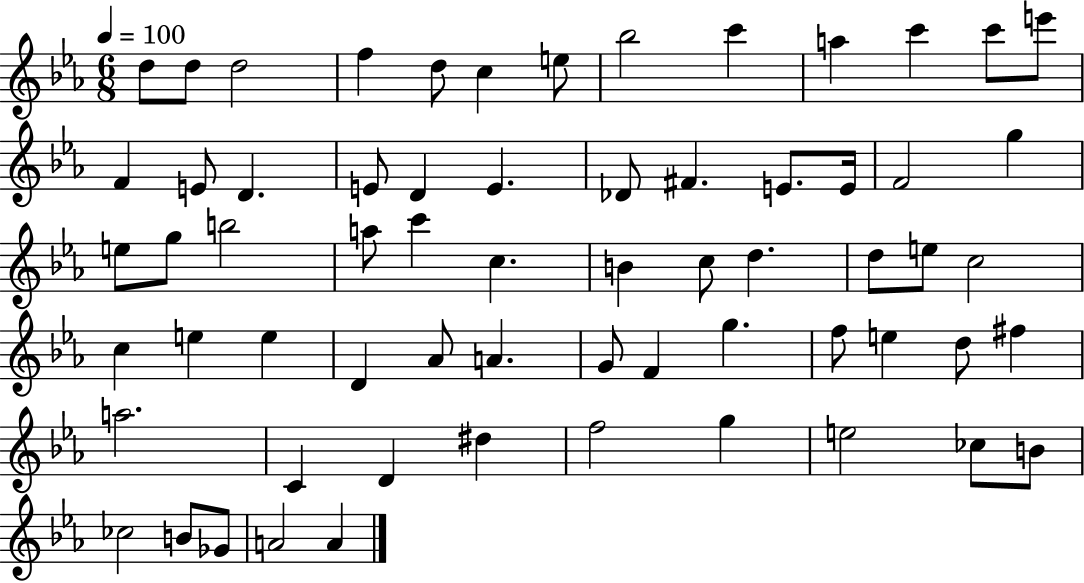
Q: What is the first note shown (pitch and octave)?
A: D5